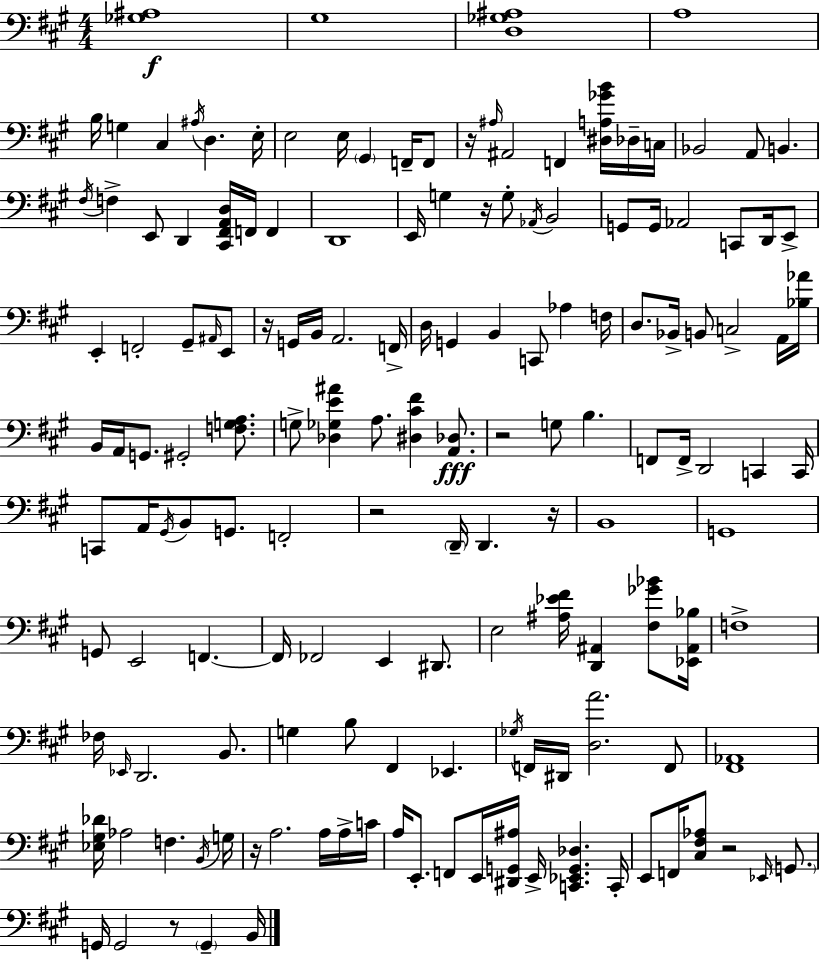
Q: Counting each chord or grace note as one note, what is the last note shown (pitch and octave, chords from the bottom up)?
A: B2